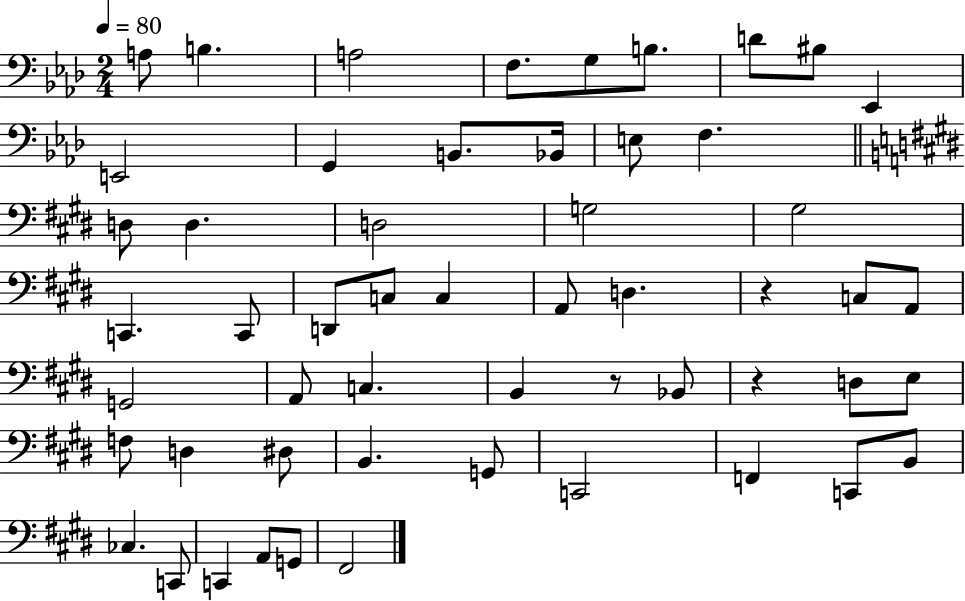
A3/e B3/q. A3/h F3/e. G3/e B3/e. D4/e B#3/e Eb2/q E2/h G2/q B2/e. Bb2/s E3/e F3/q. D3/e D3/q. D3/h G3/h G#3/h C2/q. C2/e D2/e C3/e C3/q A2/e D3/q. R/q C3/e A2/e G2/h A2/e C3/q. B2/q R/e Bb2/e R/q D3/e E3/e F3/e D3/q D#3/e B2/q. G2/e C2/h F2/q C2/e B2/e Cb3/q. C2/e C2/q A2/e G2/e F#2/h